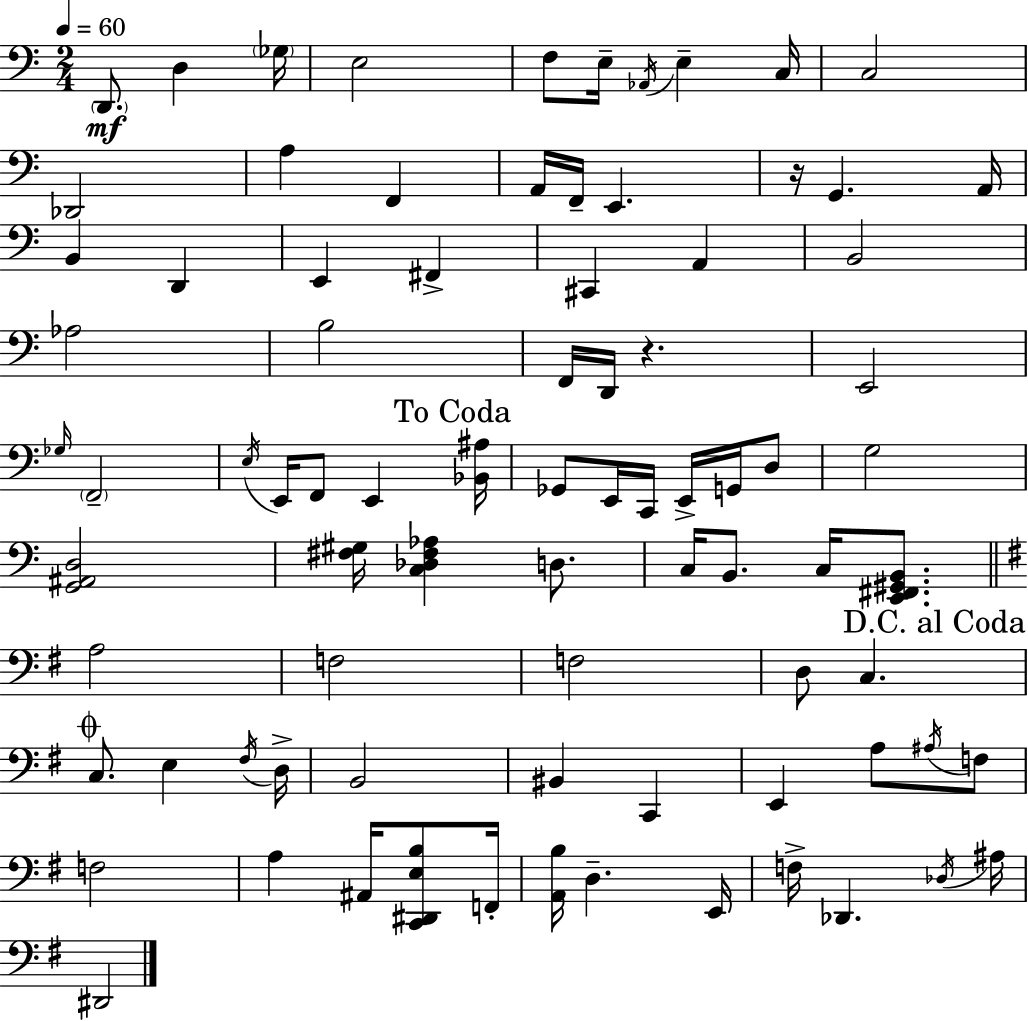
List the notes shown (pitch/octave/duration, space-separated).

D2/e. D3/q Gb3/s E3/h F3/e E3/s {Ab2/s} E3/q C3/s C3/h Db2/h A3/q F2/q A2/s F2/s E2/q. R/s G2/q. A2/s B2/q D2/q E2/q F#2/q C#2/q A2/q B2/h Ab3/h B3/h F2/s D2/s R/q. E2/h {Gb3/s} F2/h {E3/s} E2/s F2/e E2/q [Bb2,A#3]/s Gb2/e E2/s C2/s E2/s G2/s D3/e G3/h [G2,A#2,D3]/h [F#3,G#3]/s [C3,Db3,F#3,Ab3]/q D3/e. C3/s B2/e. C3/s [E2,F#2,G#2,B2]/e. A3/h F3/h F3/h D3/e C3/q. C3/e. E3/q {F#3/s} D3/s B2/h B#2/q C2/q E2/q A3/e {A#3/s} F3/e F3/h A3/q A#2/s [C2,D#2,E3,B3]/e F2/s [A2,B3]/s D3/q. E2/s F3/s Db2/q. {Db3/s} A#3/s D#2/h